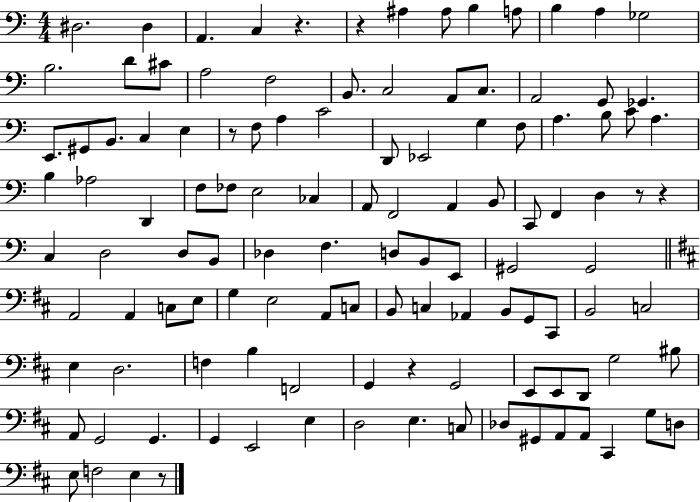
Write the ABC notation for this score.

X:1
T:
M:4/4
L:1/8
K:C clef=bass
^D,6 ^D,2 | A,,3 C,2 z3 | z2 ^A,2 ^A, B,2 =A, | B,2 A,2 _G,4 |
B,6 D ^C | A,4 F,4 | B,,3/2 C,4 A,, C,3/2 | A,,4 G,, _G,,3 |
E,,3/2 ^G,, B,,3/2 C,2 E,2 | z F, A,2 C4 | D,, _E,,4 G,2 F, | A,3 B, C A,3 |
B,2 _A,4 D,,2 | F, _F, E,4 _C,2 | A,, F,,4 A,,2 B,, | C,, F,,2 D,2 z z2 |
C,2 D,4 D, B,, | _D,2 F,3 =D, B,, E,, | ^G,,4 ^G,,4 ||
K:Bm clef=bass
A,,4 A,,2 =C, E, | G,2 E,4 A,, =C, | B,, =C,2 _A,,2 B,, G,, ^C,, | B,,4 =C,4 |
E,2 D,6 | =F,2 B,2 =F,,4 | G,,2 z2 G,,4 | E,, E,, D,, G,4 ^B, |
A,, G,,4 G,,3 | G,,2 E,,4 E,2 | D,4 E,3 =C, | _D, ^G,, A,, A,, C,,2 =G, =D, |
E, =F,4 E,2 z |]